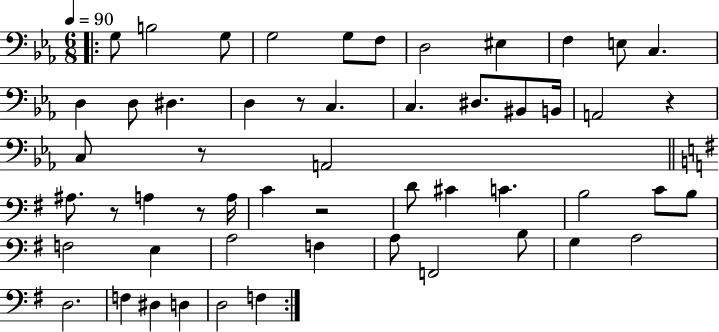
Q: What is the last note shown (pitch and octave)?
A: F3